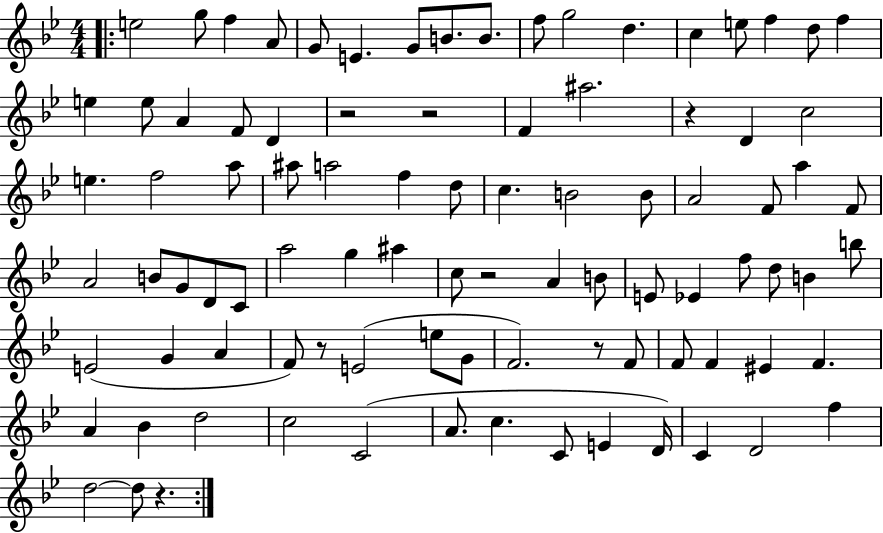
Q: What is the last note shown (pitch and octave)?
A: D5